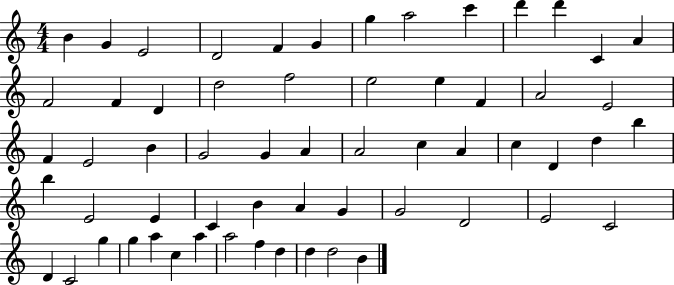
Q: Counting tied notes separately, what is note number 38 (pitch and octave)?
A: E4